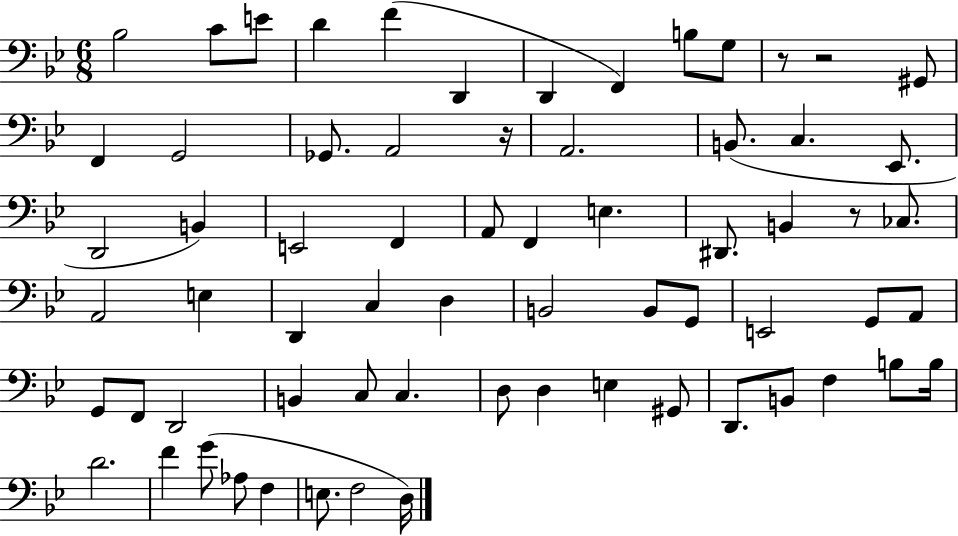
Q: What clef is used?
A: bass